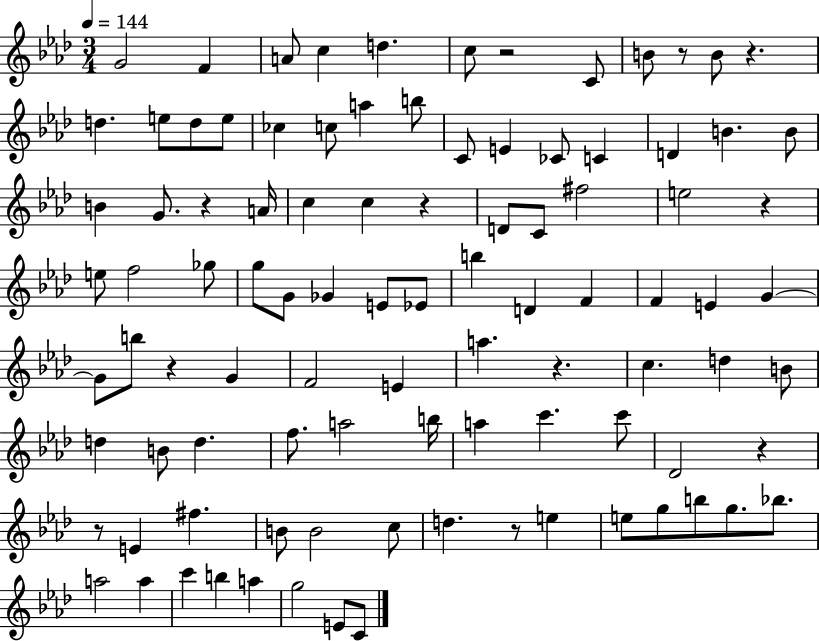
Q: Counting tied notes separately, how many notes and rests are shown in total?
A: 97